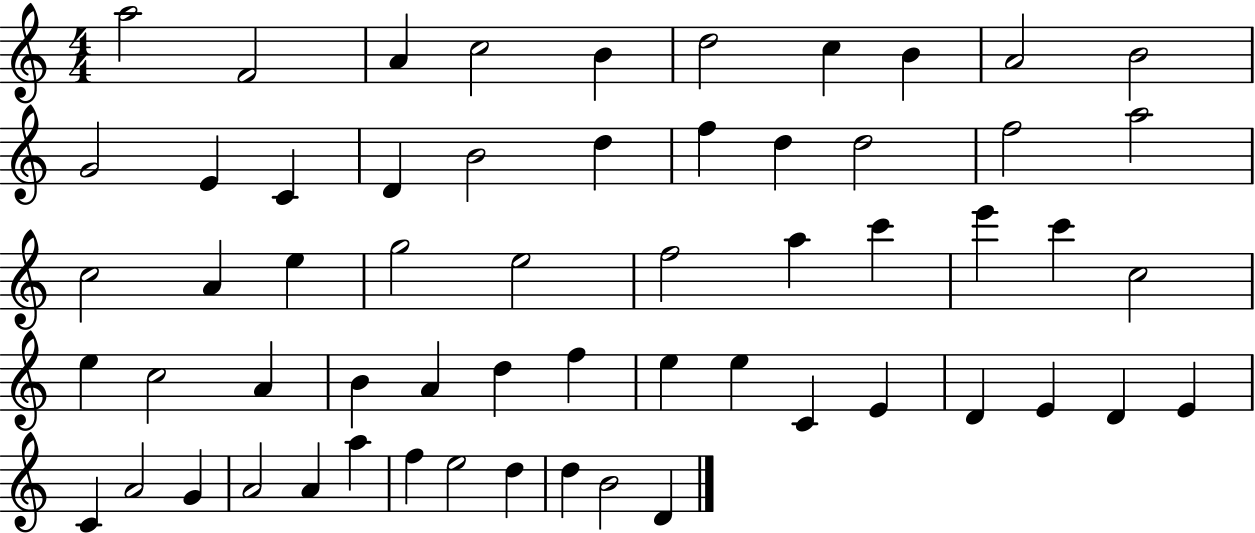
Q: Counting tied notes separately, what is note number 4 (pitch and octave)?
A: C5